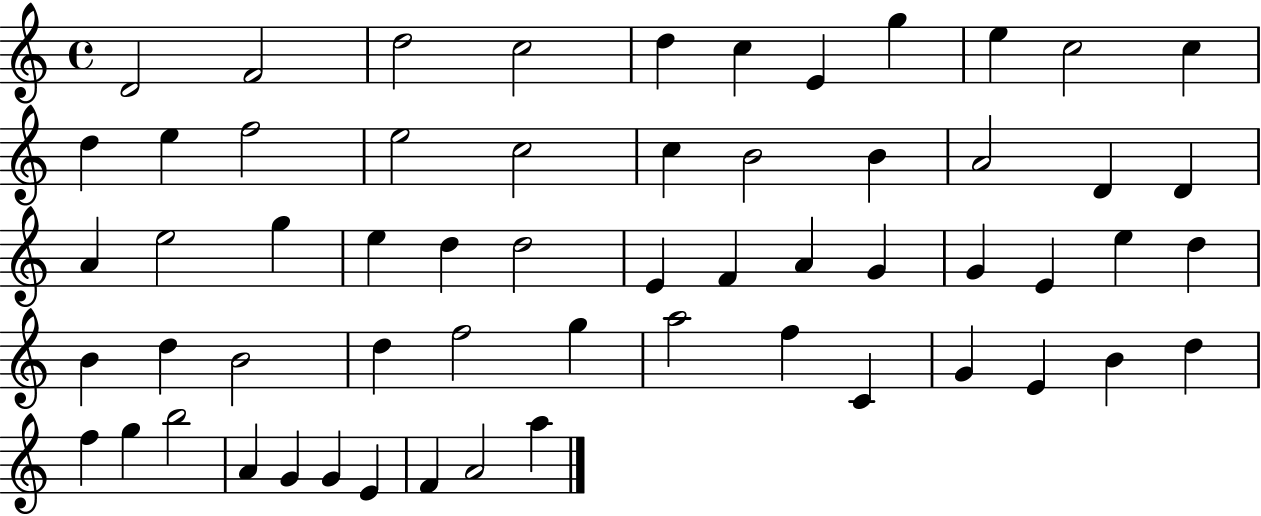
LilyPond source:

{
  \clef treble
  \time 4/4
  \defaultTimeSignature
  \key c \major
  d'2 f'2 | d''2 c''2 | d''4 c''4 e'4 g''4 | e''4 c''2 c''4 | \break d''4 e''4 f''2 | e''2 c''2 | c''4 b'2 b'4 | a'2 d'4 d'4 | \break a'4 e''2 g''4 | e''4 d''4 d''2 | e'4 f'4 a'4 g'4 | g'4 e'4 e''4 d''4 | \break b'4 d''4 b'2 | d''4 f''2 g''4 | a''2 f''4 c'4 | g'4 e'4 b'4 d''4 | \break f''4 g''4 b''2 | a'4 g'4 g'4 e'4 | f'4 a'2 a''4 | \bar "|."
}